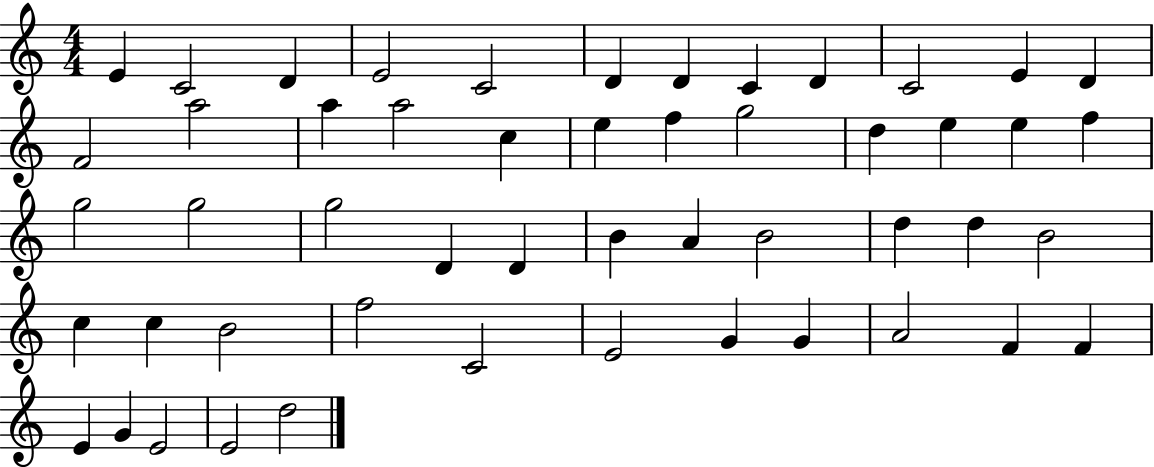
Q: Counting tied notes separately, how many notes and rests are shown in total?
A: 51